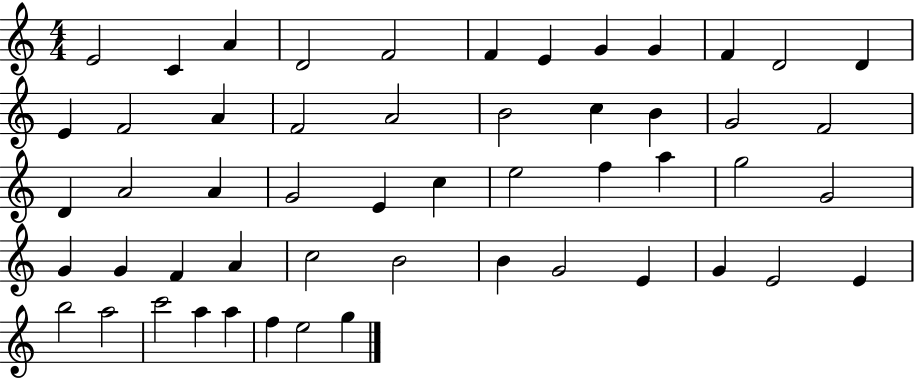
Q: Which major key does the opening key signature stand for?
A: C major